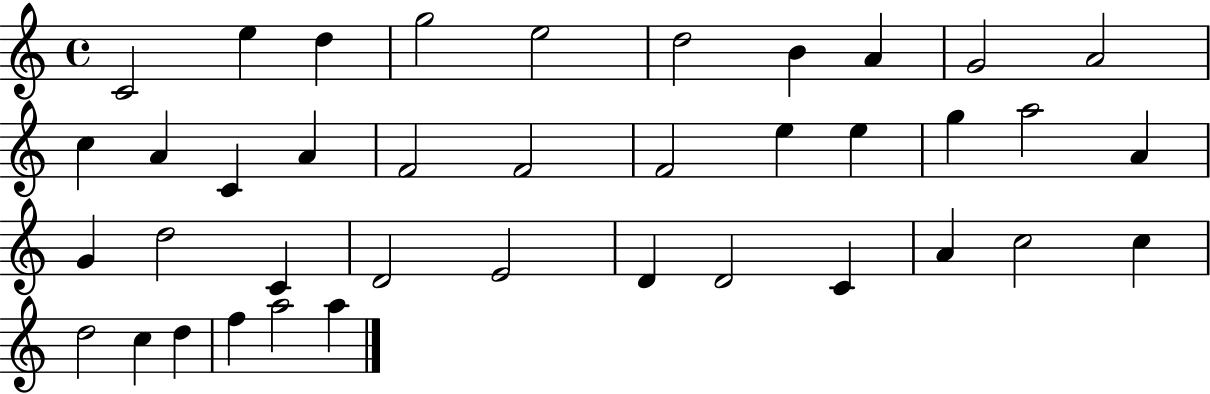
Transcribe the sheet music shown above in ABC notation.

X:1
T:
M:C
L:1/8
K:C
C4 e2 d2 | g4 e4 | d4 B2 A2 | G4 A4 |
c2 A2 C2 A2 | F4 F4 | F4 e2 e2 | g2 a4 A2 |
G2 d4 C2 | D4 E4 | D2 D4 C2 | A2 c4 c2 |
d4 c2 d2 | f2 a4 a2 |]